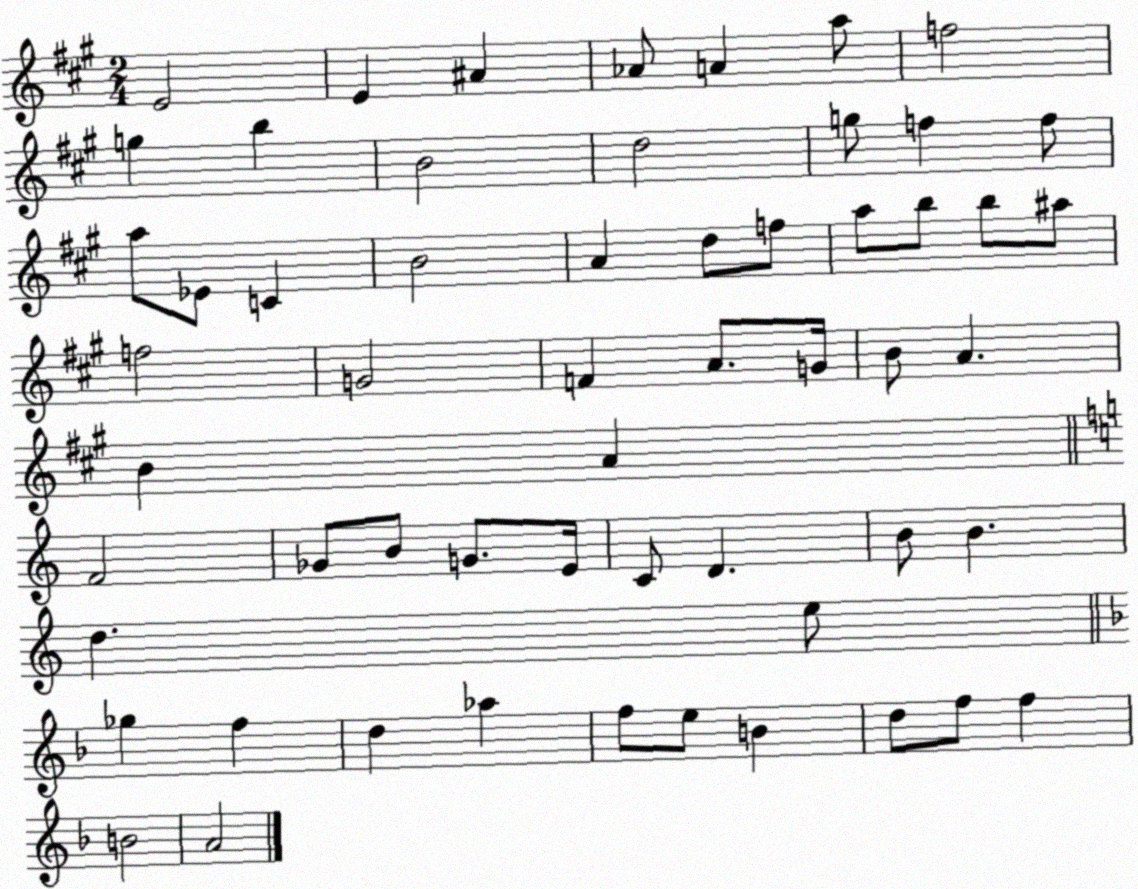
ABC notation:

X:1
T:
M:2/4
L:1/8
K:A
E4 | E2 ^A2 | _A =A2 =a | =f4 |
=g2 b2 | B4 | d4 | =g =f2 =f |
a _E =C2 | B4 | A2 d =f | a b b ^a |
=f4 | =G4 | =F2 A3/2 =G/2 | B A3 |
B2 A2 ||
K:C
F4 | _G B =G3/2 E/2 | C D3 | B B3 |
d3 e ||
K:Dm
_g2 f2 | d2 _a2 | f e =B2 | d f f2 |
=B4 | A4 |]